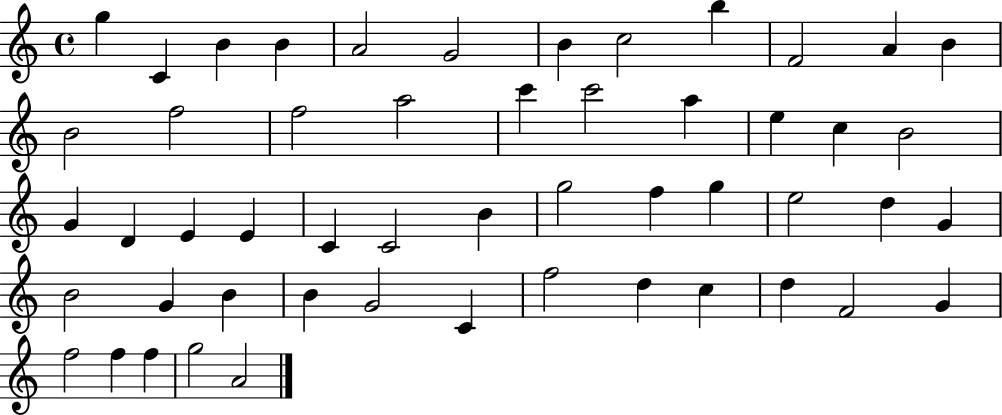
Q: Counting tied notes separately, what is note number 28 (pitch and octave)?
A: C4